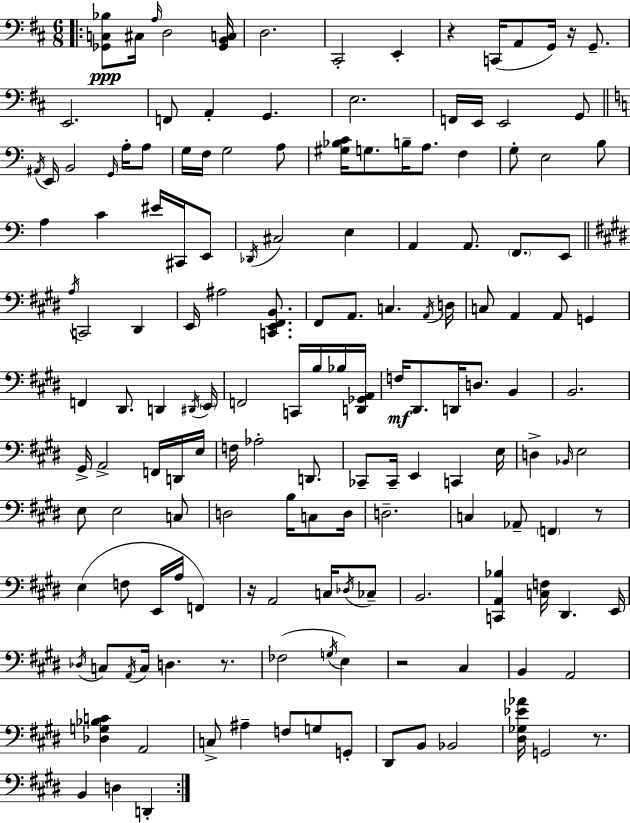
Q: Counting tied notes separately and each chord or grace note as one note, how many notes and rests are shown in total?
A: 156